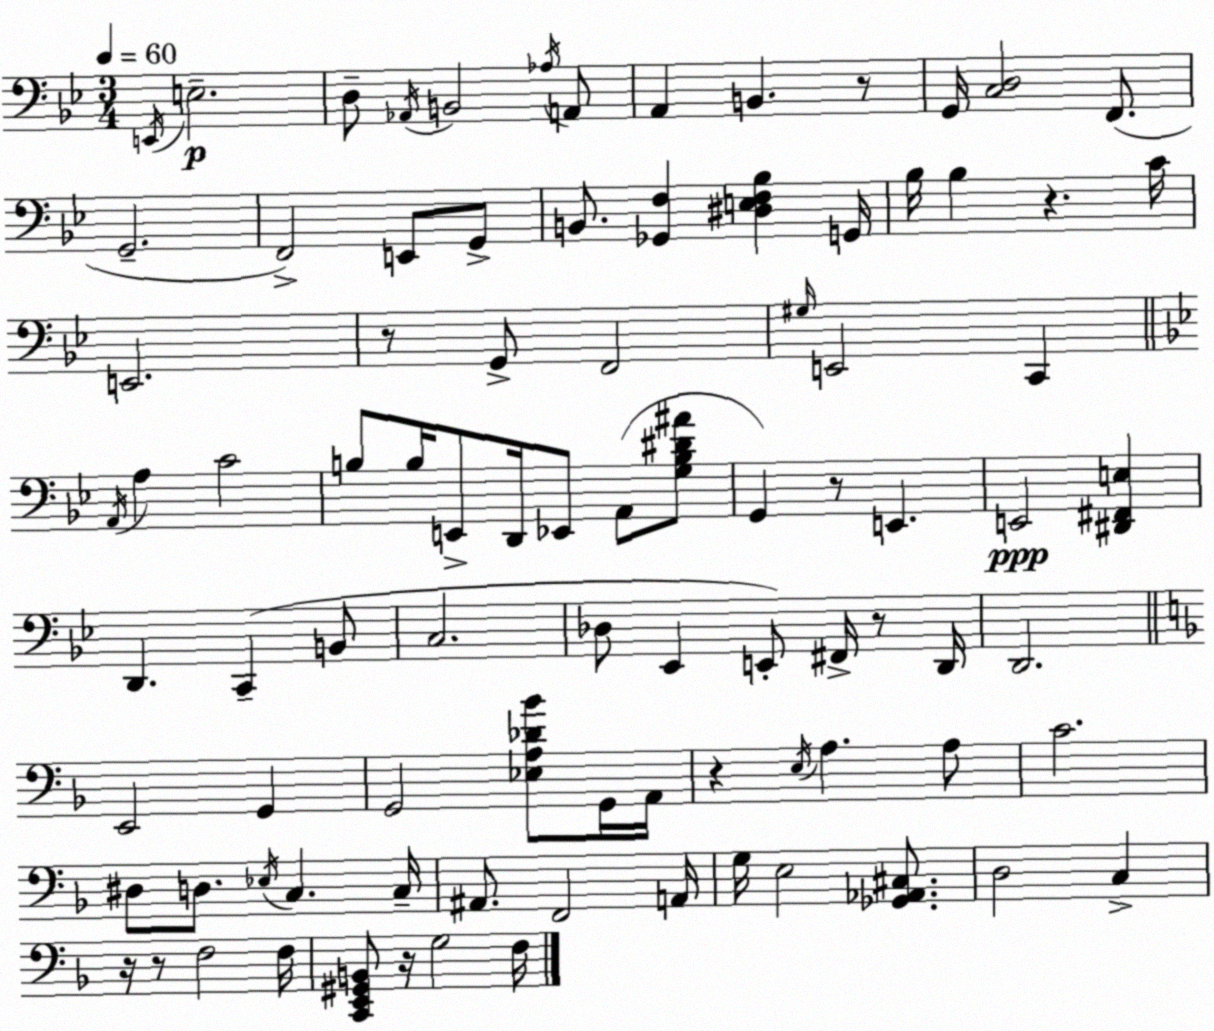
X:1
T:
M:3/4
L:1/8
Q:1/4=60
K:Bb clef=bass
{/=E,,/2} !p!!tenuto!=E,6 | !tenuto!D, {/_A,,/2} =B,,4 {/_A,/2} =A,, | A,,2 =B,,3 z | G,,/2 [C,D,]4 (F,,3/2 |
!tenuto!G,,6 | !accent!F,,4) =E,, !accent!G,, | =B,,3/2 [_G,,F,]2 [^D,=E,F,_B,]2 =G,,/2 | B,/2 B,2 z3 C/2 |
=E,,6 | z !accent!G,, F,,4 | {^G,/2} =E,,4 C,,2 ||
K:Bb clef=bass
{/A,,/2} A,2 C4 | =B, =B,/2 !accent!=E,, D,,/2 _E,, (A,, [G,=B,^D^A] | G,,2) z =E,,3 | !ppp!=E,,4 [^D,,^F,,=E,]2 |
D,,3 (!tenuto!C,,2 =B,, | C,6 | _D, E,,2 .=E,,) !accent!^F,,/2 z =D,,/2 | D,,6 ||
K:F clef=bass
E,,4 G,,2 | G,,4 [_E,A,_DB] G,,/2 A,,/2 | z2 {/E,/2} A,3 A, | C6 |
^D, =D,3/2 {/_E,/2} C,3 !tenuto!C,/2 | ^A,,3/2 F,,4 =A,,/2 | G,/2 E,4 [_G,,_A,,^C,]3/2 | D,4 !accent!C,2 |
z/2 z F,4 F,/2 | [C,,E,,^G,,=B,,] z/2 =G,4 F,/2 |]